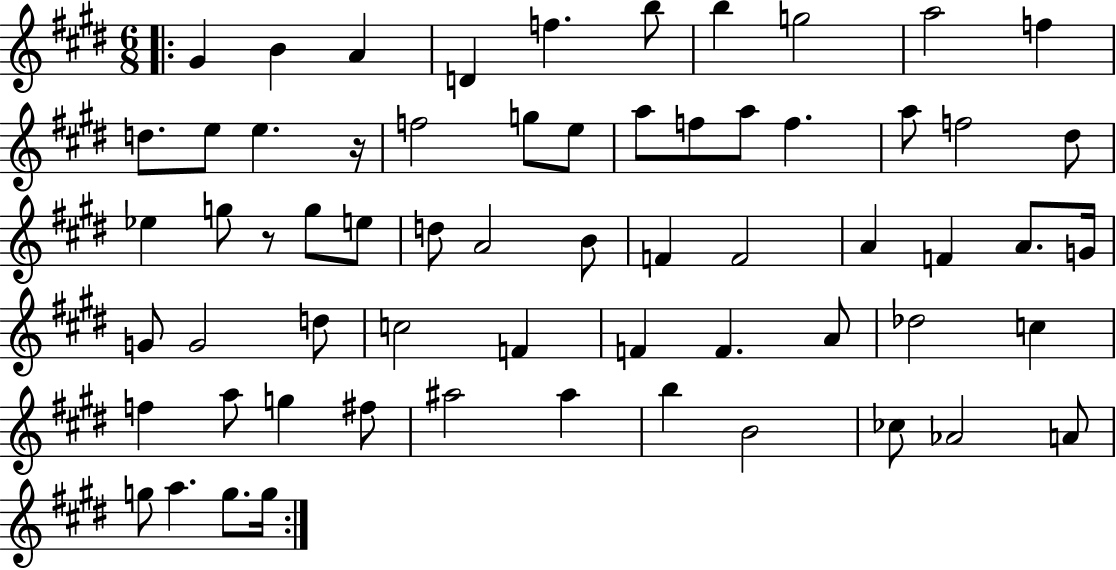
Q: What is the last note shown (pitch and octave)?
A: G5